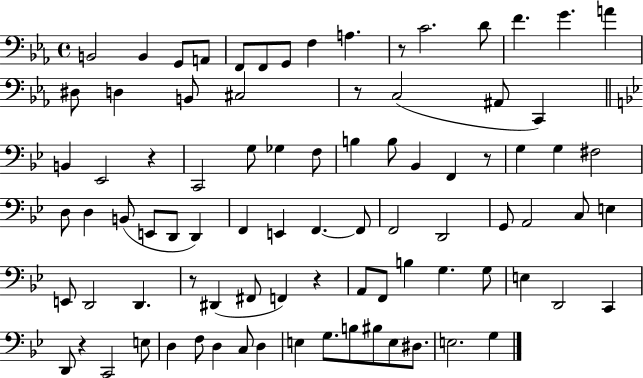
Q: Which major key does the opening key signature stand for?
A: Eb major